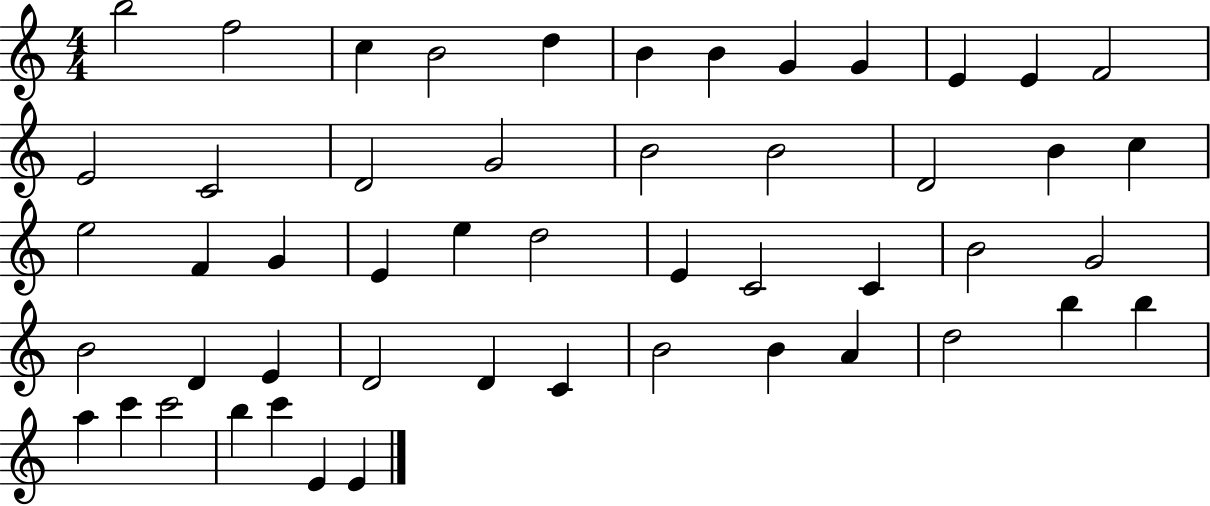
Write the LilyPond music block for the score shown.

{
  \clef treble
  \numericTimeSignature
  \time 4/4
  \key c \major
  b''2 f''2 | c''4 b'2 d''4 | b'4 b'4 g'4 g'4 | e'4 e'4 f'2 | \break e'2 c'2 | d'2 g'2 | b'2 b'2 | d'2 b'4 c''4 | \break e''2 f'4 g'4 | e'4 e''4 d''2 | e'4 c'2 c'4 | b'2 g'2 | \break b'2 d'4 e'4 | d'2 d'4 c'4 | b'2 b'4 a'4 | d''2 b''4 b''4 | \break a''4 c'''4 c'''2 | b''4 c'''4 e'4 e'4 | \bar "|."
}